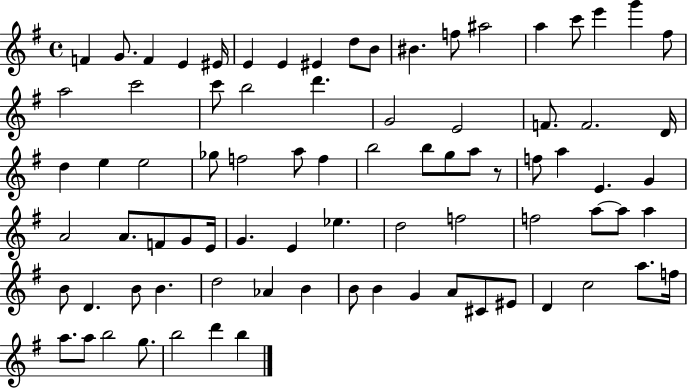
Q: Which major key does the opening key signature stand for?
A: G major